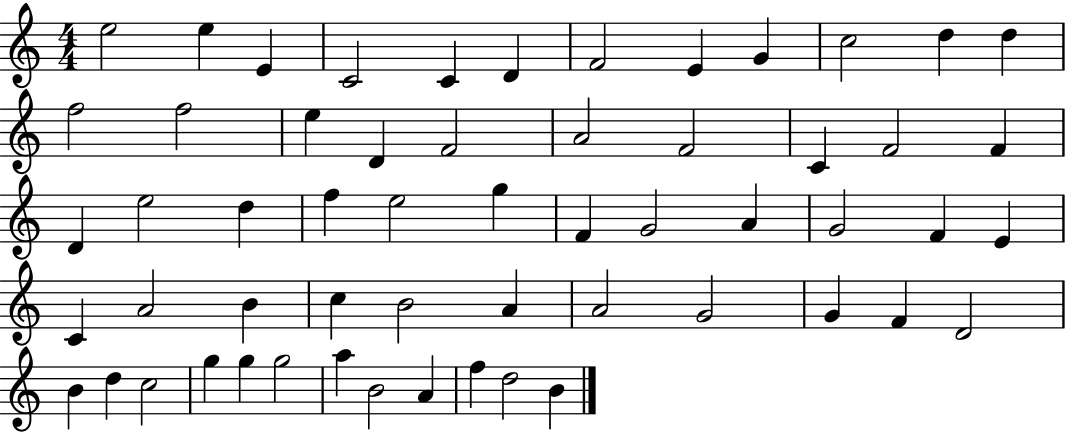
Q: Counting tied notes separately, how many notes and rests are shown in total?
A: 57